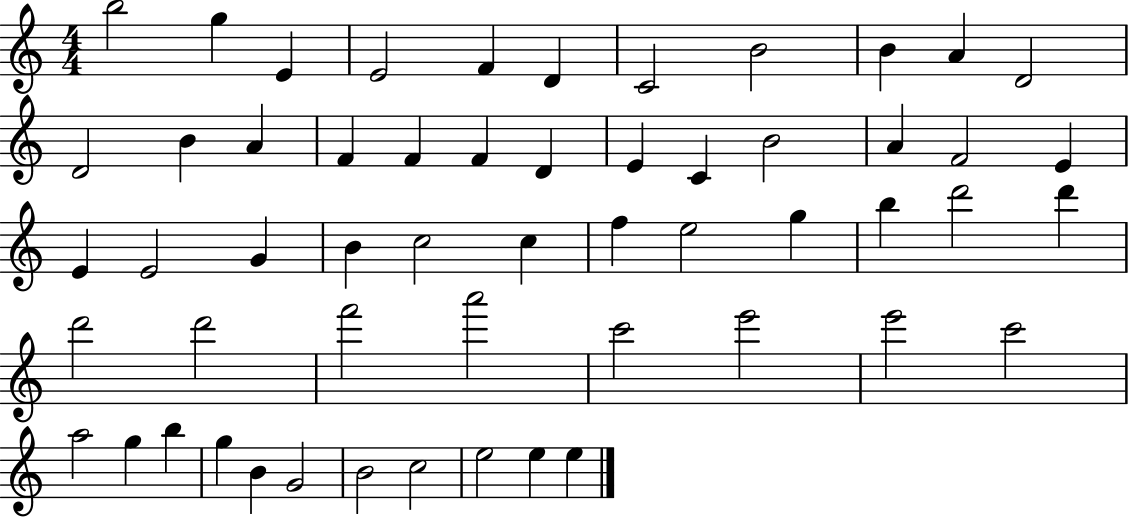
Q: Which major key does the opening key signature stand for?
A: C major